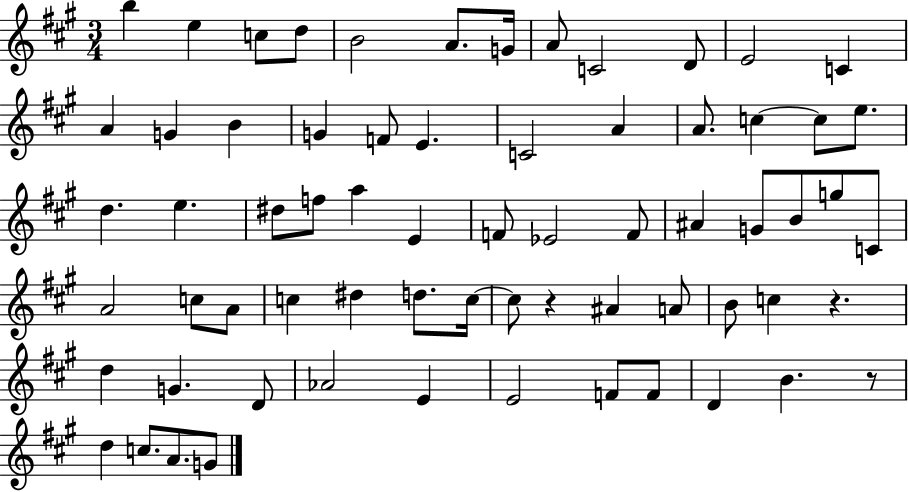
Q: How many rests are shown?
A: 3